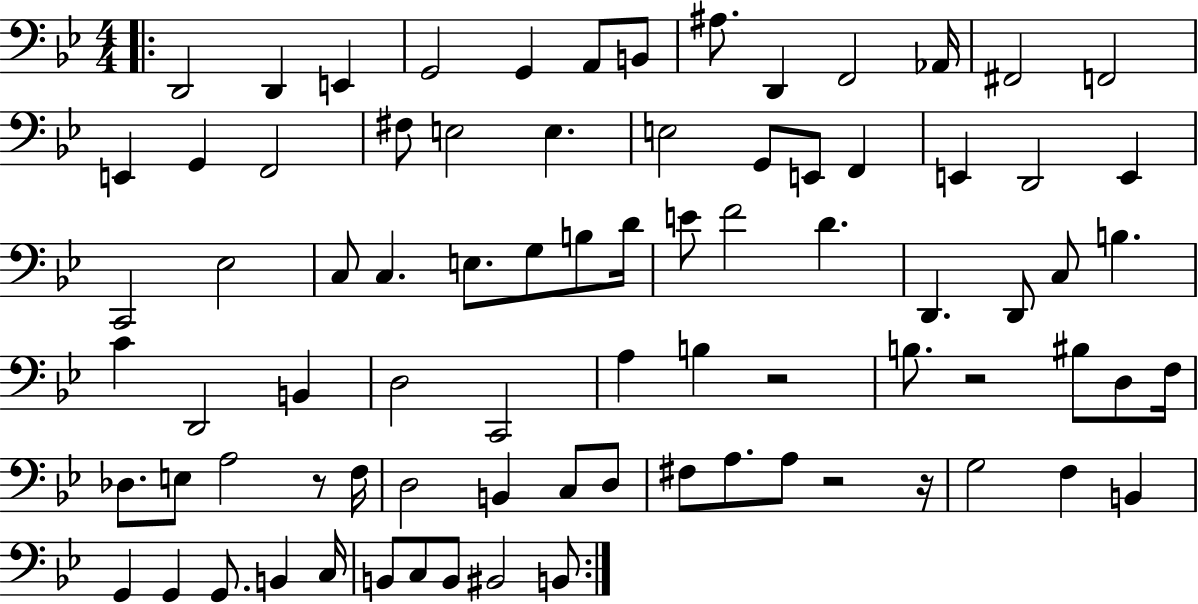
X:1
T:
M:4/4
L:1/8
K:Bb clef=bass
|: D,,4 D,,2 =E,,2 | G,,4 G,,2 A,, =B,, | ^A,3/2 D,,2 F,,4 _A,,/2 | ^F,,4 =F,,4 |
=E,,2 G,,2 F,,4 | ^F, =E,4 =E,3 | =E,4 G,, =E,, F,,2 | =E,,2 D,,4 =E,,2 |
C,,4 E,4 | C, C,3 =E,3/2 G, =B, D/2 | =E F4 D3 | D,,3 D,, C, =B,3 |
C2 D,,4 =B,,2 | D,4 C,,4 | A,2 =B,2 z4 | =B,3/2 z4 ^B, D, F,/2 |
_D,3/2 =E, A,4 z F,/2 | D,4 =B,,2 C, D, | ^F, A,3/2 A, z4 z/2 | G,4 F,2 =B,,2 |
G,,2 G,,2 G,,3/2 =B,,2 C,/2 | =B,, C, =B,, ^B,,4 =B,, :|